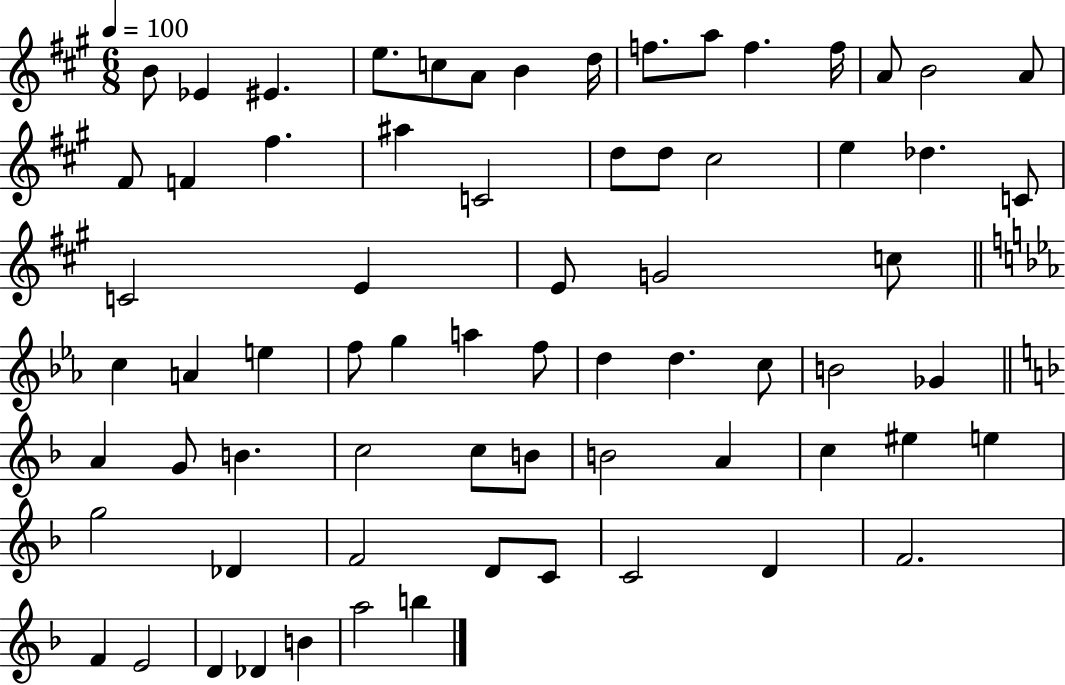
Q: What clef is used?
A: treble